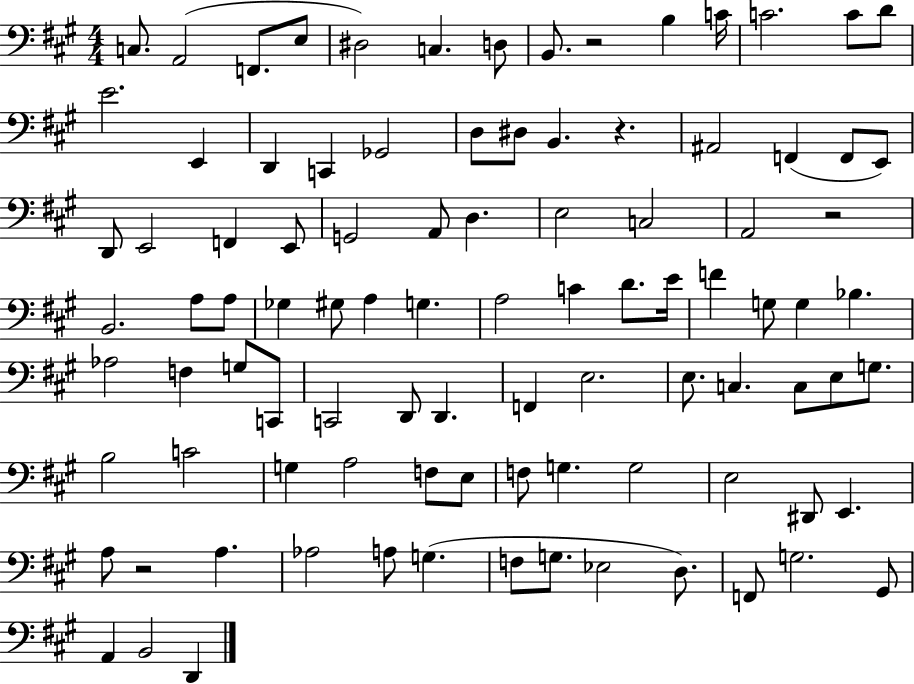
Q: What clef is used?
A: bass